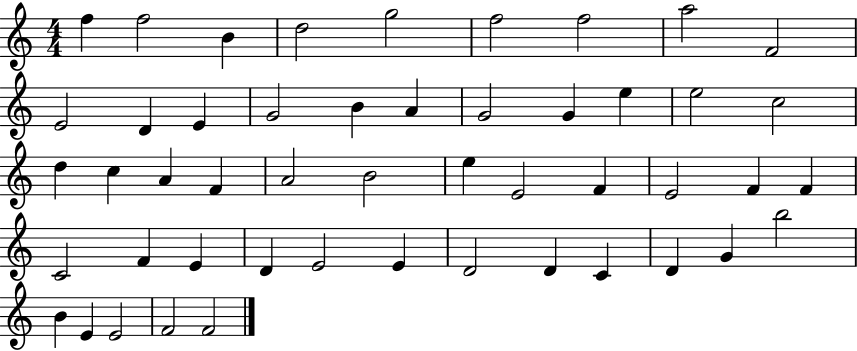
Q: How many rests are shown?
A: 0